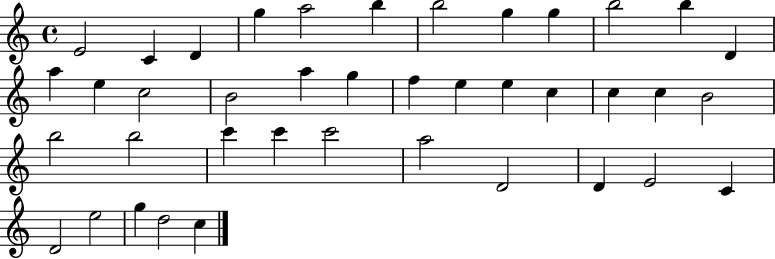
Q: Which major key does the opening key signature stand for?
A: C major